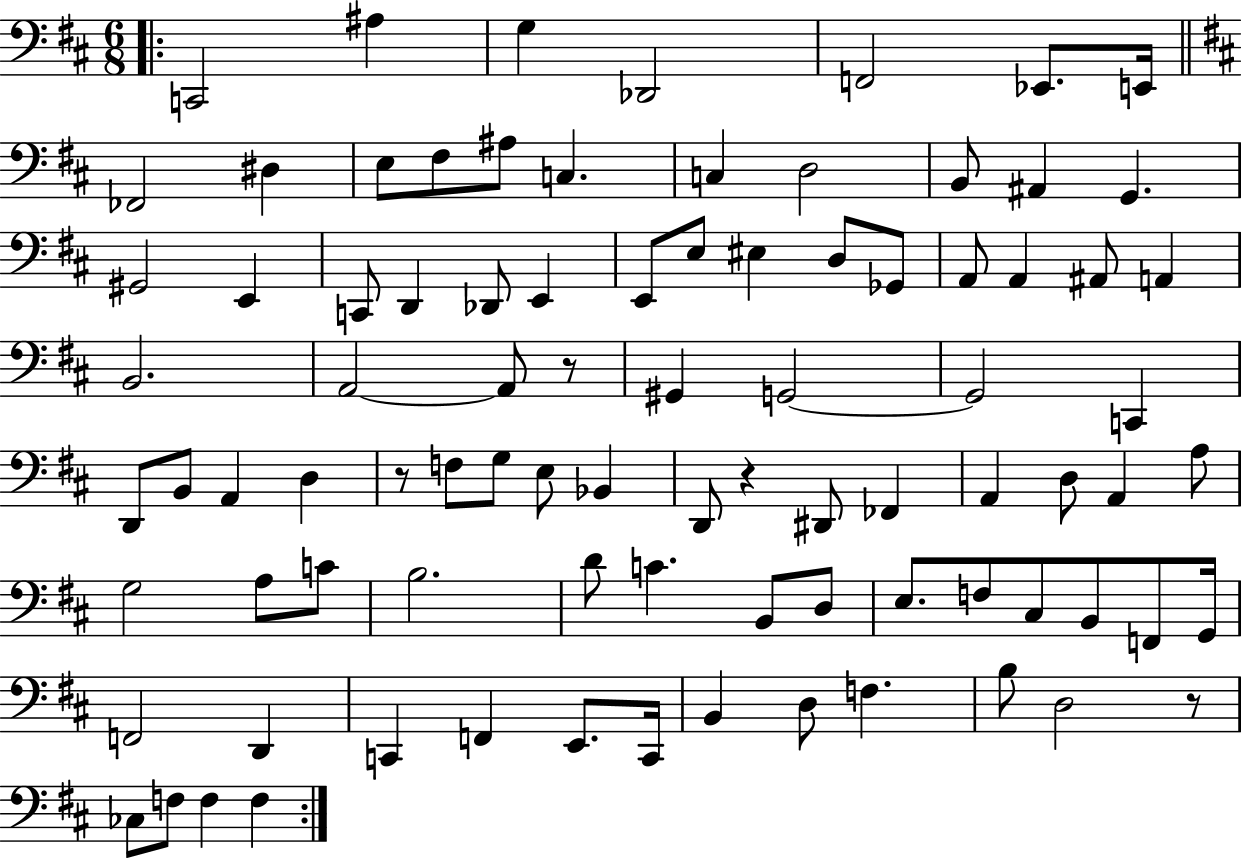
X:1
T:
M:6/8
L:1/8
K:D clef=bass
|: =C,,4 ^A,2 | G,2 _D,,4 | =F,,4 _E,,3/2 =E,,/2 ||
K:D clef=bass
_F,,4 ^D,2 | E, F, ^A, =C,3 | =C,2 D,4 | B,, ^A,,2 G,,3 |
^G,,4 E,,2 | =C,, D,,2 _D,, E,,2 | E,, E, ^E,2 D, _G,, | A,, A,,2 ^A,, =A,,2 |
B,,6 | A,,4- A,, z | ^G,,2 =G,,4- | G,,4 =C,,2 |
D,, B,, A,,2 D,2 | z =F, G, E, _B,,2 | D,, z2 ^D,, _F,,2 | A,,2 D, A,,2 A, |
G,4 A, =C | B,6 | D =C3 B,, D, | E,3/2 =F, C, B,, =F,, G,,/2 |
=F,,4 D,,2 | =C,,2 =F,,2 E,,3/2 =C,,/2 | B,,2 D, =F,3 | B, D,4 z |
_C, =F, =F,2 =F,2 :|